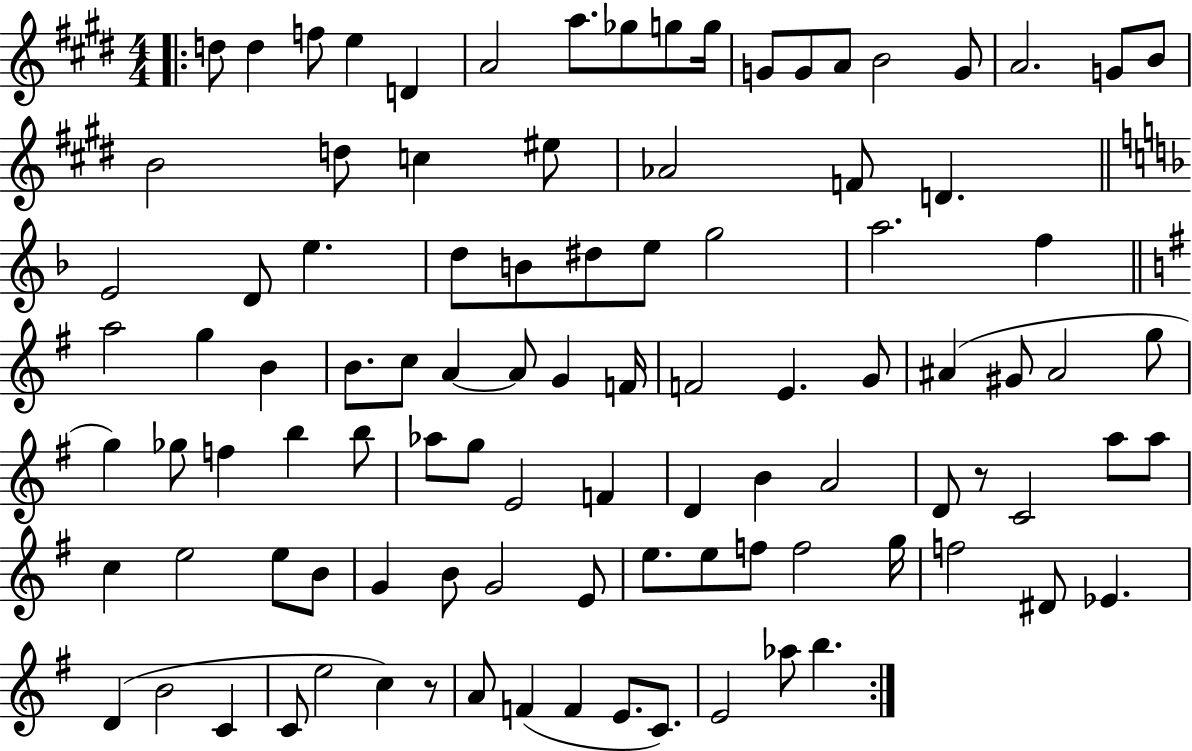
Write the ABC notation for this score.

X:1
T:
M:4/4
L:1/8
K:E
|: =d =d2 =f e2 =D2 | A4 a3/2 _g =g =g/2 | =G =G A B4 =G | A6 =G B |
B4 =d =c2 ^e | _A4 =F =D3 ||
K:F
E4 D e3 | d =B ^d e g4 | a6 f2 ||
K:G
a4 g2 B2 | B3/2 c A2- A G2 =F/2 | =F4 E3 G | (^A2 ^G ^A4 =g |
g2) _g =f2 b2 b | _a g E4 =F2 | D2 B2 A4 | D z C4 a a |
c2 e4 e B | G2 B G4 E | e3/2 e =f =f4 g/2 | =f4 ^D _E3 |
(D2 B4 C2 | C e4 c2) z | A (=F2 =F2 E3/2 C3/2) | E4 _a b3 :|